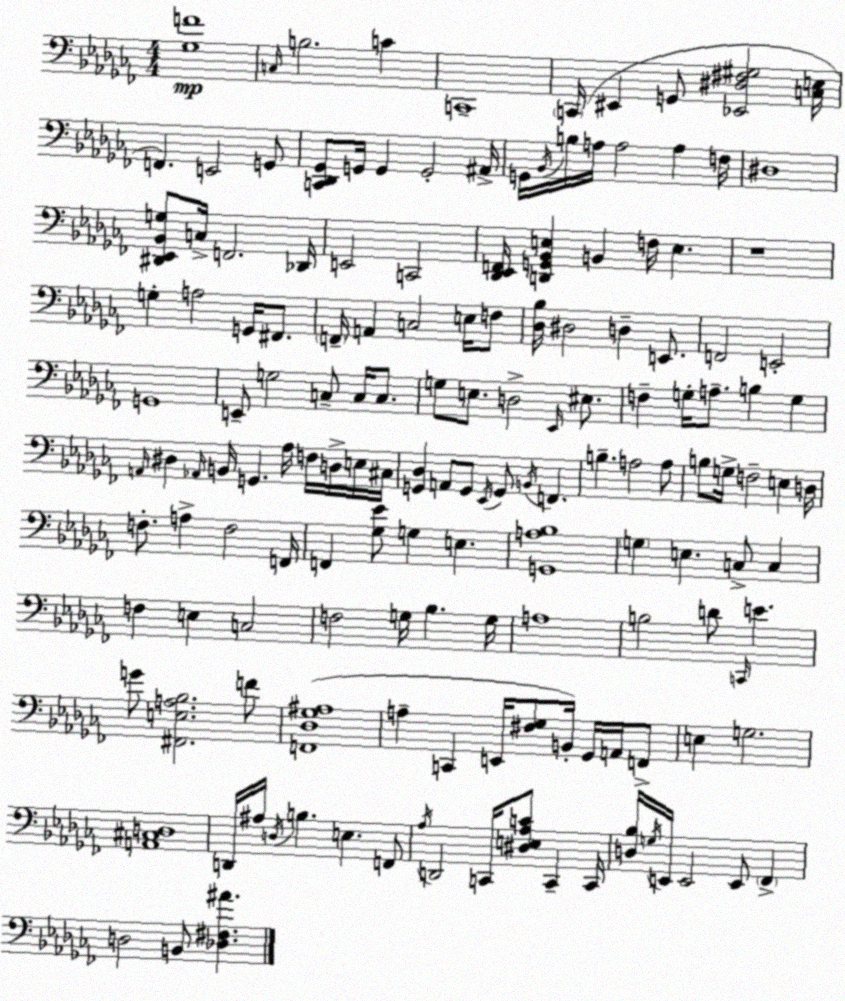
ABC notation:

X:1
T:
M:4/4
L:1/8
K:Abm clef=bass
!mp![G,=F]8 | {=C,/2} =B,6 =C2 | !tenuto!=C,,8 | (=C,,/2 ^E,,2 =G,, [_E,,^D,^F,^G,]4 [=C,=E,]/2 |
=F,,3) =E,,4 =G,, | [=C,,D,,G,,] =G,,/2 =G,,2 .=G,,4 !accent!^A,,/2 | =G,,/2 {/B,,/2} =B,/2 =A,/2 =A,4 =A,2 =F,/2 | ^D,8 |
[^D,,E,,B,,=G,] !accent!=C,/2 =F,,6 _D,,/2 | =E,,4 =C,,4 | [D,,E,,=F,,]/2 [=D,,=G,,B,,=E,]2 =B,,2 =F,/2 =E,3 | z8 |
.=G,2 =A,4 =G,,/2 ^F,,3/2 | !tenuto!=F,,/2 =A,,2 =C,4 =E,/2 =F, | [D,B,]/2 ^D,4 !tenuto!=D,2 =E,,3/2 | =F,,4 .=E,,4 |
=G,,8 | !tenuto!=E,, =G,4 !tenuto!=C, =C,/2 =C,3/2 | =G, =E,3/2 !accent!=D,4 {_E,,/2} ^E,3/2 | !tenuto!=F,2 .=G,/2 !tenuto!=A,3/2 =B,2 =G,2 |
{=A,,/2} ^D,2 {_A,,/2} =B,,/2 =G,,3 _A,/2 =F,/2 !accent!=D,/2 =E,/2 ^C,/2 | [=G,,D,]2 =A,, =G,, {/E,,/2} =G,, {/=B,,/2} =F,,3 | !tenuto!=B,3 =A,4 =A, | =B, !accent!=G,/2 !tenuto!=F,4 =E,2 =D,/2 |
.=F,3/2 !accent!=A,2 =F,4 =F,,/2 | =F,,2 [G,E] =G,2 =E,3 | [=G,,=A,B,]8 | =G,2 =E,3 !accent!=C, =C,2 |
=F,2 =E,2 =C,4 | =F,4 =G,/2 B,3 =G,/2 | =A,8 | =B,4 =D {=C,,/2} =E3 |
=G [^F,,=E,=A,B,]6 =F | ([=F,,D,G,^A,]8 | !tenuto!=A,2 =C,,2 =E,,/2 [^F,G,] .=B,,/2) G,,/2 =A,,/2 !accent!=F,, | =E,2 =G,6 |
[=A,,^C,=D,]8 | =D,,/2 ^A,/2 {/=D,/2} =B,3 =E,3 =F,, | {/A,/2} =D,,4 =C,,/2 [^D,=E,A,=C] !tenuto!=C,,2 =C,,/2 | [=D,B,]/2 {/=G,/2} =E,,/2 =E,,4 =E,, !accent!F,,2 |
=D,4 =B,, [_D,^F,^A]3 |]